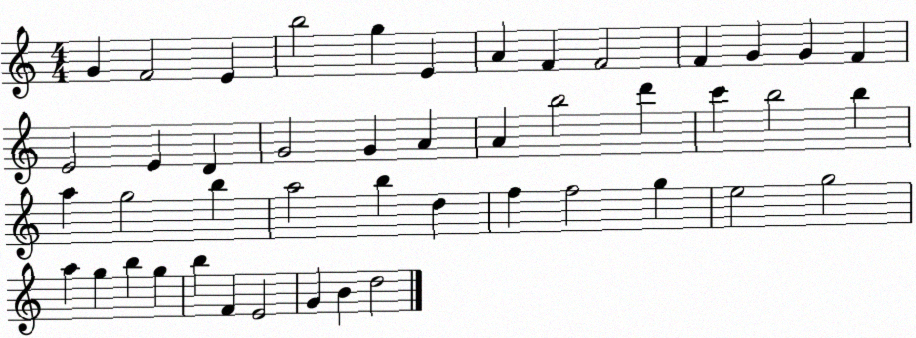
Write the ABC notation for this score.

X:1
T:
M:4/4
L:1/8
K:C
G2 F4 E2 | b4 g2 E2 | A2 F2 F4 | F2 G2 G2 F2 |
E4 E2 D2 | G4 G2 A2 | A2 b4 d'2 | c'2 b4 b2 |
a2 g4 b2 | a4 b2 d2 | f2 f4 g2 | e4 g4 |
a2 g2 b2 g2 | b2 F2 E4 | G2 B2 d4 |]